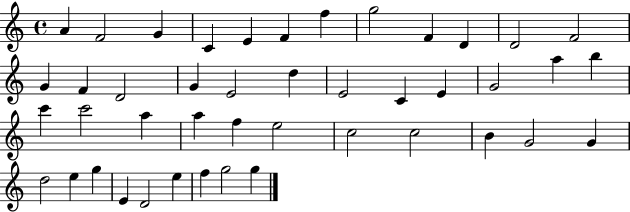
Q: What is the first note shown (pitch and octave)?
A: A4